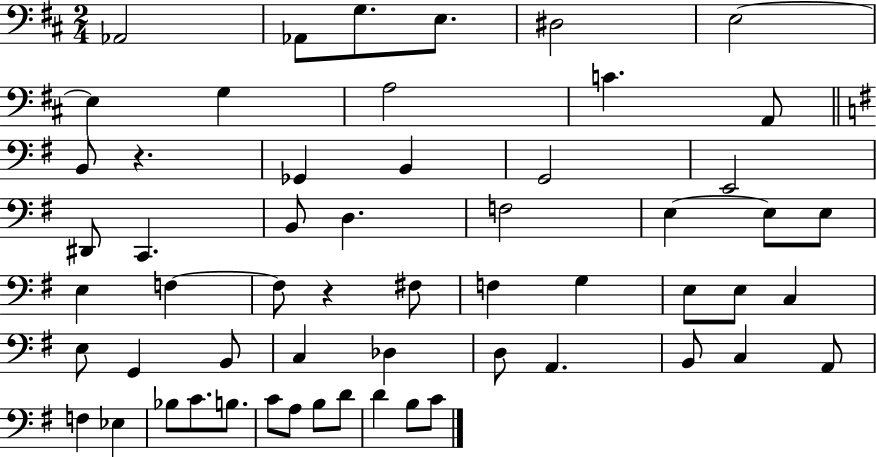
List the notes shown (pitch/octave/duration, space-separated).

Ab2/h Ab2/e G3/e. E3/e. D#3/h E3/h E3/q G3/q A3/h C4/q. A2/e B2/e R/q. Gb2/q B2/q G2/h E2/h D#2/e C2/q. B2/e D3/q. F3/h E3/q E3/e E3/e E3/q F3/q F3/e R/q F#3/e F3/q G3/q E3/e E3/e C3/q E3/e G2/q B2/e C3/q Db3/q D3/e A2/q. B2/e C3/q A2/e F3/q Eb3/q Bb3/e C4/e. B3/e. C4/e A3/e B3/e D4/e D4/q B3/e C4/e